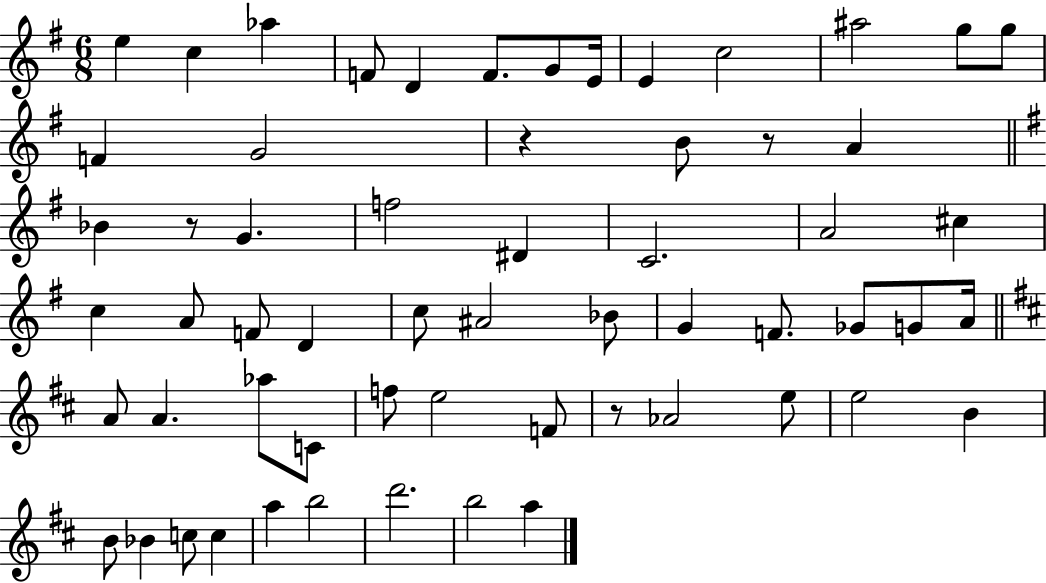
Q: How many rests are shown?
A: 4